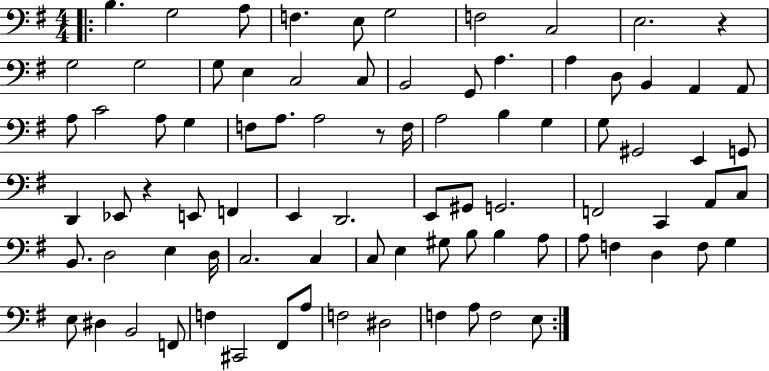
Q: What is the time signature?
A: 4/4